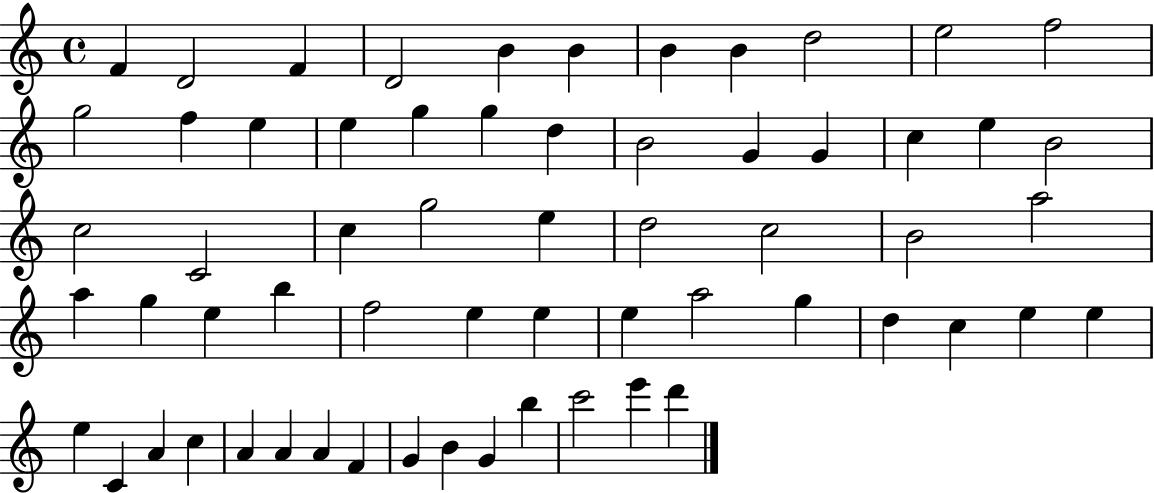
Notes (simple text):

F4/q D4/h F4/q D4/h B4/q B4/q B4/q B4/q D5/h E5/h F5/h G5/h F5/q E5/q E5/q G5/q G5/q D5/q B4/h G4/q G4/q C5/q E5/q B4/h C5/h C4/h C5/q G5/h E5/q D5/h C5/h B4/h A5/h A5/q G5/q E5/q B5/q F5/h E5/q E5/q E5/q A5/h G5/q D5/q C5/q E5/q E5/q E5/q C4/q A4/q C5/q A4/q A4/q A4/q F4/q G4/q B4/q G4/q B5/q C6/h E6/q D6/q